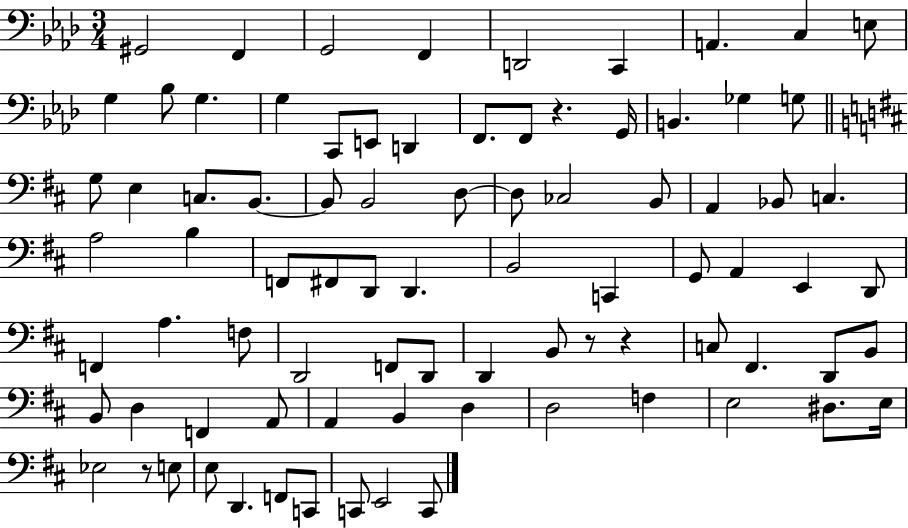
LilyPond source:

{
  \clef bass
  \numericTimeSignature
  \time 3/4
  \key aes \major
  gis,2 f,4 | g,2 f,4 | d,2 c,4 | a,4. c4 e8 | \break g4 bes8 g4. | g4 c,8 e,8 d,4 | f,8. f,8 r4. g,16 | b,4. ges4 g8 | \break \bar "||" \break \key d \major g8 e4 c8. b,8.~ | b,8 b,2 d8~ | d8 ces2 b,8 | a,4 bes,8 c4. | \break a2 b4 | f,8 fis,8 d,8 d,4. | b,2 c,4 | g,8 a,4 e,4 d,8 | \break f,4 a4. f8 | d,2 f,8 d,8 | d,4 b,8 r8 r4 | c8 fis,4. d,8 b,8 | \break b,8 d4 f,4 a,8 | a,4 b,4 d4 | d2 f4 | e2 dis8. e16 | \break ees2 r8 e8 | e8 d,4. f,8 c,8 | c,8 e,2 c,8 | \bar "|."
}